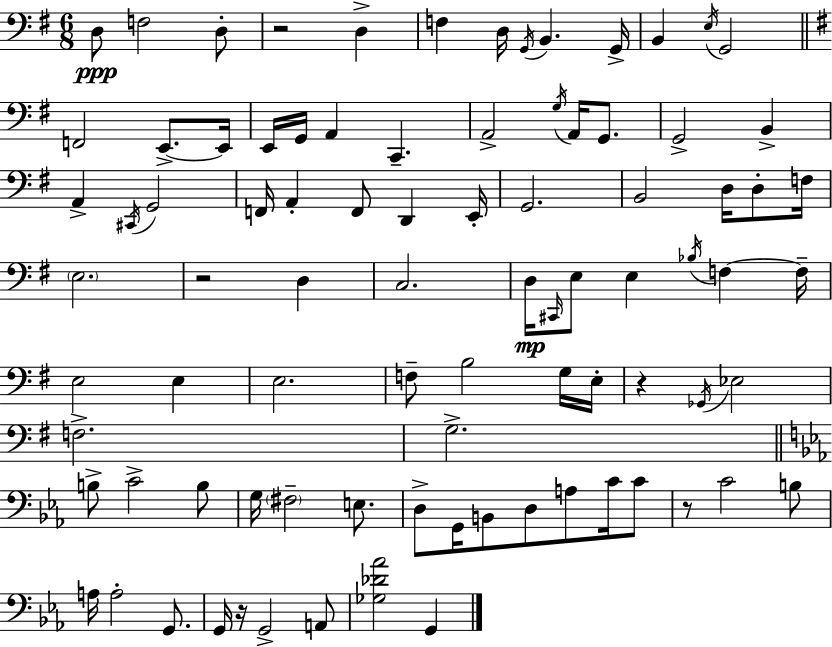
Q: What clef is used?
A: bass